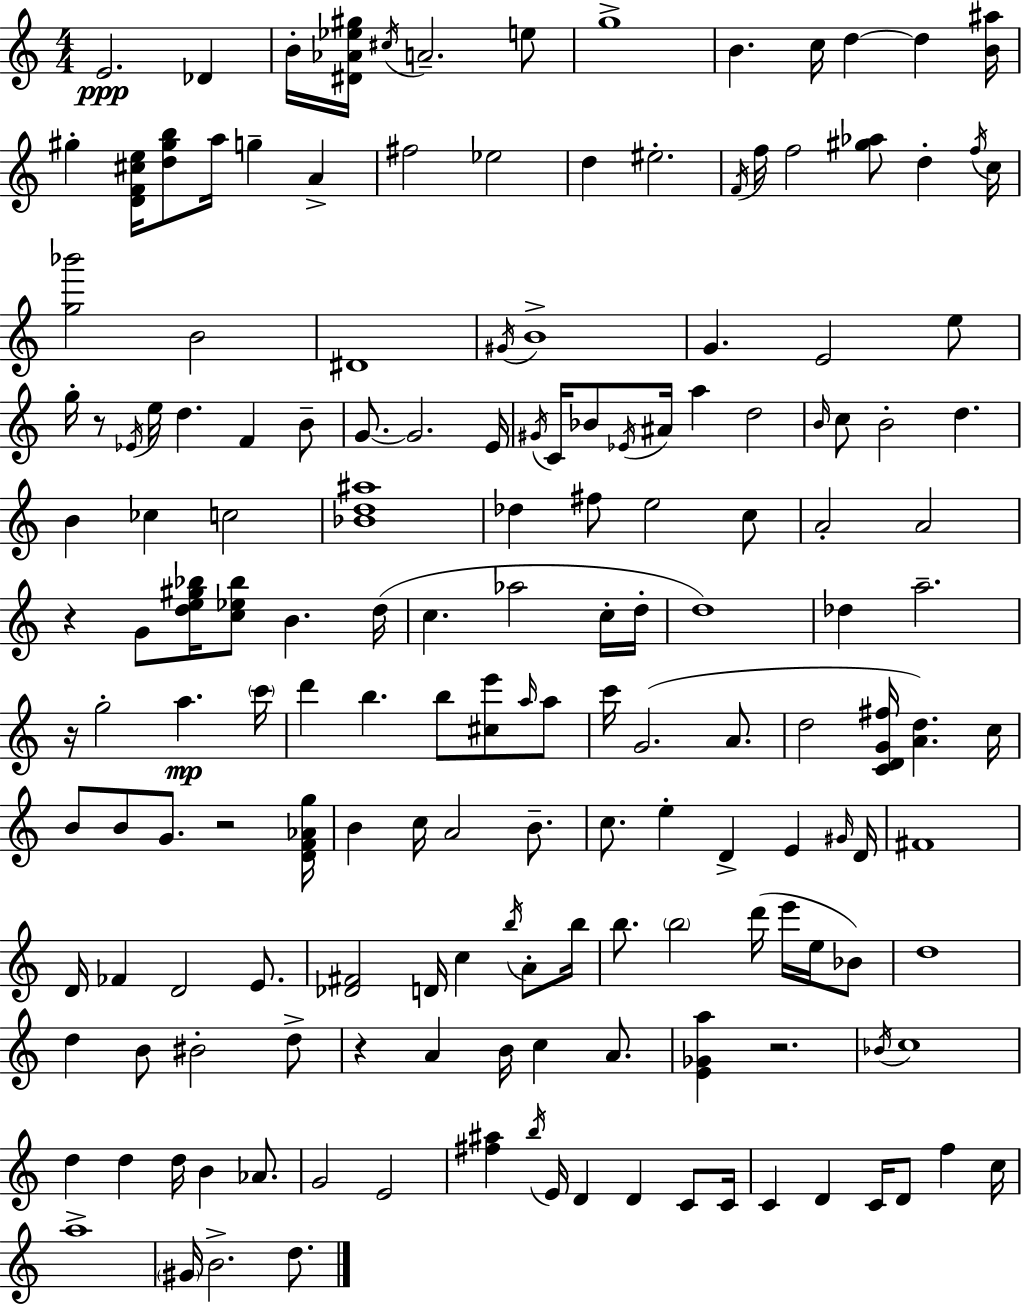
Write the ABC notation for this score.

X:1
T:
M:4/4
L:1/8
K:Am
!ppp!E6 _D2 | .B/2 [^D_A_e^g]/2 {/^c/2} !tenuto!=A6 =e | !accent!g8 | B3 c/2 d2- d2 [B^a]/2 |
.^g2 [DF^ce]/2 [d^gb] a/2 !tenuto!=g2 !accent!A2 | ^f4 _e4 | d2 .^e6 | {/F/2} f/2 f4 [^g_a] .d2 {/f/2} c/2 |
[g_b']4 =B4 | ^D8 | {/^G/2} !accent!B8 | G3 E4 e |
.g/2 z {/_E/2} =e/2 d3 F2 !tenuto!B | G3/2- G6 E/2 | {/^G/2} C/2 _B {/_E/2} ^A/2 =a2 d4 | {B/2} c .B4 d3 |
B2 _c2 =c4 | [_Bd^a]8 | _d2 ^f e4 c | .A4 A4 |
z2 G [de^g_b]/2 [c_e_b] =B3 (d/2 | c3 _a4 .c/2 .d/2 | d8) | _d2 !tenuto!a6 |
z/2 .g4 !mp!a3 c'/2 | d'2 b3 b [^ce'] {a/2} a | c'/2 (G6 A3/2 | d4 [CDG^f]/2 [Ad]3) c/2 |
B B G3/2 z4 [DF_Ag]/2 | B2 c/2 A4 !tenuto!B3/2 | c3/2 .e2 !accent!D2 E2 {^G/2} D/2 | ^F8 |
D/2 _F2 D4 E3/2 | [_D^F]4 =D/2 c2 {/b/2} .A b/2 | b3/2 b4 (d'/2 e'/2 e/2 _B) | d8 |
d2 B .^B4 !accent!d | z2 A2 B/2 c2 A3/2 | [E_Ga]2 z6 | {/_B/2} c8 |
d2 d2 d/2 B2 _A3/2 | G4 E4 | [^f^a]2 {/b/2} E/2 D2 D2 C C/2 | C2 D2 C/2 D f2 c/2 |
!accent!a8 | ^G/2 !accent!B6 d3/2 |]